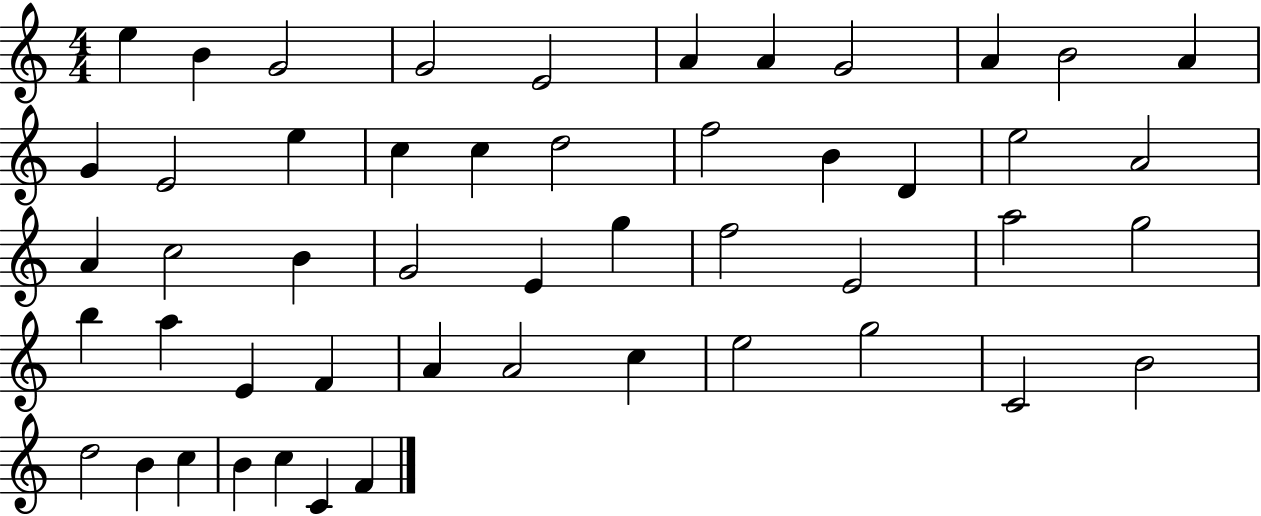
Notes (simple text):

E5/q B4/q G4/h G4/h E4/h A4/q A4/q G4/h A4/q B4/h A4/q G4/q E4/h E5/q C5/q C5/q D5/h F5/h B4/q D4/q E5/h A4/h A4/q C5/h B4/q G4/h E4/q G5/q F5/h E4/h A5/h G5/h B5/q A5/q E4/q F4/q A4/q A4/h C5/q E5/h G5/h C4/h B4/h D5/h B4/q C5/q B4/q C5/q C4/q F4/q